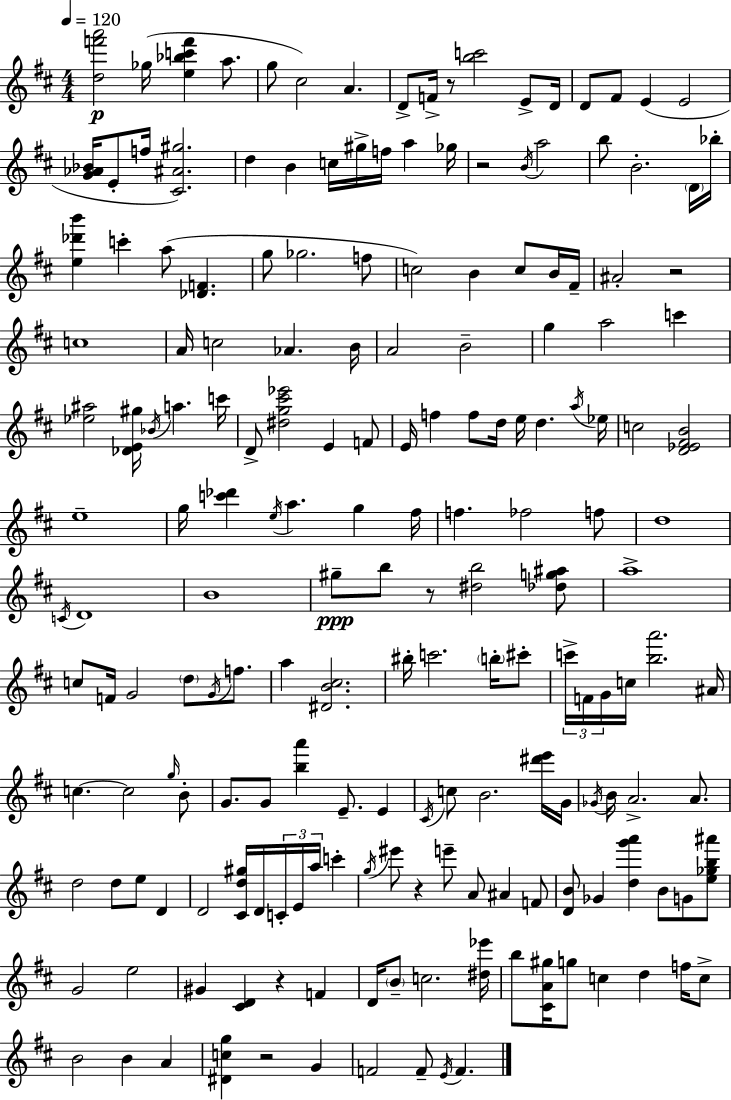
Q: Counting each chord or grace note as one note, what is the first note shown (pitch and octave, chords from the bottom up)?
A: [D5,F6,A6]